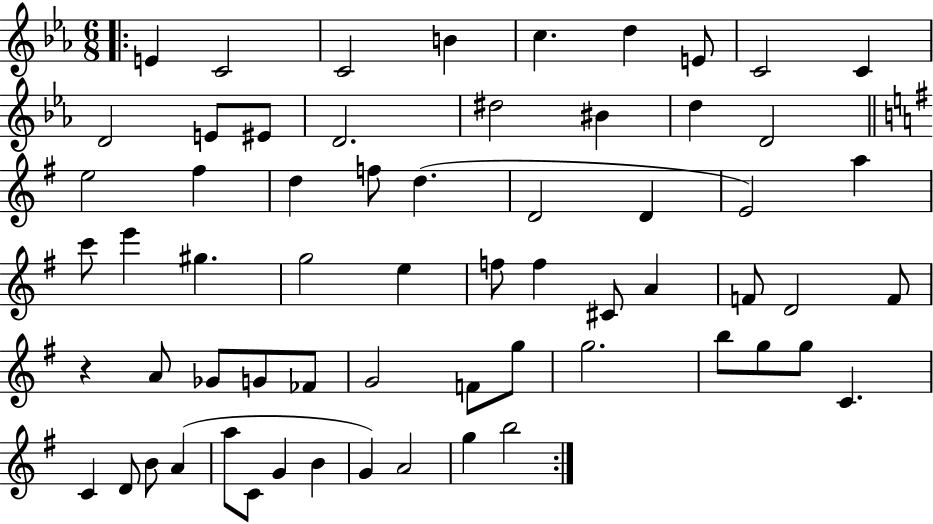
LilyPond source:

{
  \clef treble
  \numericTimeSignature
  \time 6/8
  \key ees \major
  \repeat volta 2 { \bar ".|:" e'4 c'2 | c'2 b'4 | c''4. d''4 e'8 | c'2 c'4 | \break d'2 e'8 eis'8 | d'2. | dis''2 bis'4 | d''4 d'2 | \break \bar "||" \break \key e \minor e''2 fis''4 | d''4 f''8 d''4.( | d'2 d'4 | e'2) a''4 | \break c'''8 e'''4 gis''4. | g''2 e''4 | f''8 f''4 cis'8 a'4 | f'8 d'2 f'8 | \break r4 a'8 ges'8 g'8 fes'8 | g'2 f'8 g''8 | g''2. | b''8 g''8 g''8 c'4. | \break c'4 d'8 b'8 a'4( | a''8 c'8 g'4 b'4 | g'4) a'2 | g''4 b''2 | \break }
}